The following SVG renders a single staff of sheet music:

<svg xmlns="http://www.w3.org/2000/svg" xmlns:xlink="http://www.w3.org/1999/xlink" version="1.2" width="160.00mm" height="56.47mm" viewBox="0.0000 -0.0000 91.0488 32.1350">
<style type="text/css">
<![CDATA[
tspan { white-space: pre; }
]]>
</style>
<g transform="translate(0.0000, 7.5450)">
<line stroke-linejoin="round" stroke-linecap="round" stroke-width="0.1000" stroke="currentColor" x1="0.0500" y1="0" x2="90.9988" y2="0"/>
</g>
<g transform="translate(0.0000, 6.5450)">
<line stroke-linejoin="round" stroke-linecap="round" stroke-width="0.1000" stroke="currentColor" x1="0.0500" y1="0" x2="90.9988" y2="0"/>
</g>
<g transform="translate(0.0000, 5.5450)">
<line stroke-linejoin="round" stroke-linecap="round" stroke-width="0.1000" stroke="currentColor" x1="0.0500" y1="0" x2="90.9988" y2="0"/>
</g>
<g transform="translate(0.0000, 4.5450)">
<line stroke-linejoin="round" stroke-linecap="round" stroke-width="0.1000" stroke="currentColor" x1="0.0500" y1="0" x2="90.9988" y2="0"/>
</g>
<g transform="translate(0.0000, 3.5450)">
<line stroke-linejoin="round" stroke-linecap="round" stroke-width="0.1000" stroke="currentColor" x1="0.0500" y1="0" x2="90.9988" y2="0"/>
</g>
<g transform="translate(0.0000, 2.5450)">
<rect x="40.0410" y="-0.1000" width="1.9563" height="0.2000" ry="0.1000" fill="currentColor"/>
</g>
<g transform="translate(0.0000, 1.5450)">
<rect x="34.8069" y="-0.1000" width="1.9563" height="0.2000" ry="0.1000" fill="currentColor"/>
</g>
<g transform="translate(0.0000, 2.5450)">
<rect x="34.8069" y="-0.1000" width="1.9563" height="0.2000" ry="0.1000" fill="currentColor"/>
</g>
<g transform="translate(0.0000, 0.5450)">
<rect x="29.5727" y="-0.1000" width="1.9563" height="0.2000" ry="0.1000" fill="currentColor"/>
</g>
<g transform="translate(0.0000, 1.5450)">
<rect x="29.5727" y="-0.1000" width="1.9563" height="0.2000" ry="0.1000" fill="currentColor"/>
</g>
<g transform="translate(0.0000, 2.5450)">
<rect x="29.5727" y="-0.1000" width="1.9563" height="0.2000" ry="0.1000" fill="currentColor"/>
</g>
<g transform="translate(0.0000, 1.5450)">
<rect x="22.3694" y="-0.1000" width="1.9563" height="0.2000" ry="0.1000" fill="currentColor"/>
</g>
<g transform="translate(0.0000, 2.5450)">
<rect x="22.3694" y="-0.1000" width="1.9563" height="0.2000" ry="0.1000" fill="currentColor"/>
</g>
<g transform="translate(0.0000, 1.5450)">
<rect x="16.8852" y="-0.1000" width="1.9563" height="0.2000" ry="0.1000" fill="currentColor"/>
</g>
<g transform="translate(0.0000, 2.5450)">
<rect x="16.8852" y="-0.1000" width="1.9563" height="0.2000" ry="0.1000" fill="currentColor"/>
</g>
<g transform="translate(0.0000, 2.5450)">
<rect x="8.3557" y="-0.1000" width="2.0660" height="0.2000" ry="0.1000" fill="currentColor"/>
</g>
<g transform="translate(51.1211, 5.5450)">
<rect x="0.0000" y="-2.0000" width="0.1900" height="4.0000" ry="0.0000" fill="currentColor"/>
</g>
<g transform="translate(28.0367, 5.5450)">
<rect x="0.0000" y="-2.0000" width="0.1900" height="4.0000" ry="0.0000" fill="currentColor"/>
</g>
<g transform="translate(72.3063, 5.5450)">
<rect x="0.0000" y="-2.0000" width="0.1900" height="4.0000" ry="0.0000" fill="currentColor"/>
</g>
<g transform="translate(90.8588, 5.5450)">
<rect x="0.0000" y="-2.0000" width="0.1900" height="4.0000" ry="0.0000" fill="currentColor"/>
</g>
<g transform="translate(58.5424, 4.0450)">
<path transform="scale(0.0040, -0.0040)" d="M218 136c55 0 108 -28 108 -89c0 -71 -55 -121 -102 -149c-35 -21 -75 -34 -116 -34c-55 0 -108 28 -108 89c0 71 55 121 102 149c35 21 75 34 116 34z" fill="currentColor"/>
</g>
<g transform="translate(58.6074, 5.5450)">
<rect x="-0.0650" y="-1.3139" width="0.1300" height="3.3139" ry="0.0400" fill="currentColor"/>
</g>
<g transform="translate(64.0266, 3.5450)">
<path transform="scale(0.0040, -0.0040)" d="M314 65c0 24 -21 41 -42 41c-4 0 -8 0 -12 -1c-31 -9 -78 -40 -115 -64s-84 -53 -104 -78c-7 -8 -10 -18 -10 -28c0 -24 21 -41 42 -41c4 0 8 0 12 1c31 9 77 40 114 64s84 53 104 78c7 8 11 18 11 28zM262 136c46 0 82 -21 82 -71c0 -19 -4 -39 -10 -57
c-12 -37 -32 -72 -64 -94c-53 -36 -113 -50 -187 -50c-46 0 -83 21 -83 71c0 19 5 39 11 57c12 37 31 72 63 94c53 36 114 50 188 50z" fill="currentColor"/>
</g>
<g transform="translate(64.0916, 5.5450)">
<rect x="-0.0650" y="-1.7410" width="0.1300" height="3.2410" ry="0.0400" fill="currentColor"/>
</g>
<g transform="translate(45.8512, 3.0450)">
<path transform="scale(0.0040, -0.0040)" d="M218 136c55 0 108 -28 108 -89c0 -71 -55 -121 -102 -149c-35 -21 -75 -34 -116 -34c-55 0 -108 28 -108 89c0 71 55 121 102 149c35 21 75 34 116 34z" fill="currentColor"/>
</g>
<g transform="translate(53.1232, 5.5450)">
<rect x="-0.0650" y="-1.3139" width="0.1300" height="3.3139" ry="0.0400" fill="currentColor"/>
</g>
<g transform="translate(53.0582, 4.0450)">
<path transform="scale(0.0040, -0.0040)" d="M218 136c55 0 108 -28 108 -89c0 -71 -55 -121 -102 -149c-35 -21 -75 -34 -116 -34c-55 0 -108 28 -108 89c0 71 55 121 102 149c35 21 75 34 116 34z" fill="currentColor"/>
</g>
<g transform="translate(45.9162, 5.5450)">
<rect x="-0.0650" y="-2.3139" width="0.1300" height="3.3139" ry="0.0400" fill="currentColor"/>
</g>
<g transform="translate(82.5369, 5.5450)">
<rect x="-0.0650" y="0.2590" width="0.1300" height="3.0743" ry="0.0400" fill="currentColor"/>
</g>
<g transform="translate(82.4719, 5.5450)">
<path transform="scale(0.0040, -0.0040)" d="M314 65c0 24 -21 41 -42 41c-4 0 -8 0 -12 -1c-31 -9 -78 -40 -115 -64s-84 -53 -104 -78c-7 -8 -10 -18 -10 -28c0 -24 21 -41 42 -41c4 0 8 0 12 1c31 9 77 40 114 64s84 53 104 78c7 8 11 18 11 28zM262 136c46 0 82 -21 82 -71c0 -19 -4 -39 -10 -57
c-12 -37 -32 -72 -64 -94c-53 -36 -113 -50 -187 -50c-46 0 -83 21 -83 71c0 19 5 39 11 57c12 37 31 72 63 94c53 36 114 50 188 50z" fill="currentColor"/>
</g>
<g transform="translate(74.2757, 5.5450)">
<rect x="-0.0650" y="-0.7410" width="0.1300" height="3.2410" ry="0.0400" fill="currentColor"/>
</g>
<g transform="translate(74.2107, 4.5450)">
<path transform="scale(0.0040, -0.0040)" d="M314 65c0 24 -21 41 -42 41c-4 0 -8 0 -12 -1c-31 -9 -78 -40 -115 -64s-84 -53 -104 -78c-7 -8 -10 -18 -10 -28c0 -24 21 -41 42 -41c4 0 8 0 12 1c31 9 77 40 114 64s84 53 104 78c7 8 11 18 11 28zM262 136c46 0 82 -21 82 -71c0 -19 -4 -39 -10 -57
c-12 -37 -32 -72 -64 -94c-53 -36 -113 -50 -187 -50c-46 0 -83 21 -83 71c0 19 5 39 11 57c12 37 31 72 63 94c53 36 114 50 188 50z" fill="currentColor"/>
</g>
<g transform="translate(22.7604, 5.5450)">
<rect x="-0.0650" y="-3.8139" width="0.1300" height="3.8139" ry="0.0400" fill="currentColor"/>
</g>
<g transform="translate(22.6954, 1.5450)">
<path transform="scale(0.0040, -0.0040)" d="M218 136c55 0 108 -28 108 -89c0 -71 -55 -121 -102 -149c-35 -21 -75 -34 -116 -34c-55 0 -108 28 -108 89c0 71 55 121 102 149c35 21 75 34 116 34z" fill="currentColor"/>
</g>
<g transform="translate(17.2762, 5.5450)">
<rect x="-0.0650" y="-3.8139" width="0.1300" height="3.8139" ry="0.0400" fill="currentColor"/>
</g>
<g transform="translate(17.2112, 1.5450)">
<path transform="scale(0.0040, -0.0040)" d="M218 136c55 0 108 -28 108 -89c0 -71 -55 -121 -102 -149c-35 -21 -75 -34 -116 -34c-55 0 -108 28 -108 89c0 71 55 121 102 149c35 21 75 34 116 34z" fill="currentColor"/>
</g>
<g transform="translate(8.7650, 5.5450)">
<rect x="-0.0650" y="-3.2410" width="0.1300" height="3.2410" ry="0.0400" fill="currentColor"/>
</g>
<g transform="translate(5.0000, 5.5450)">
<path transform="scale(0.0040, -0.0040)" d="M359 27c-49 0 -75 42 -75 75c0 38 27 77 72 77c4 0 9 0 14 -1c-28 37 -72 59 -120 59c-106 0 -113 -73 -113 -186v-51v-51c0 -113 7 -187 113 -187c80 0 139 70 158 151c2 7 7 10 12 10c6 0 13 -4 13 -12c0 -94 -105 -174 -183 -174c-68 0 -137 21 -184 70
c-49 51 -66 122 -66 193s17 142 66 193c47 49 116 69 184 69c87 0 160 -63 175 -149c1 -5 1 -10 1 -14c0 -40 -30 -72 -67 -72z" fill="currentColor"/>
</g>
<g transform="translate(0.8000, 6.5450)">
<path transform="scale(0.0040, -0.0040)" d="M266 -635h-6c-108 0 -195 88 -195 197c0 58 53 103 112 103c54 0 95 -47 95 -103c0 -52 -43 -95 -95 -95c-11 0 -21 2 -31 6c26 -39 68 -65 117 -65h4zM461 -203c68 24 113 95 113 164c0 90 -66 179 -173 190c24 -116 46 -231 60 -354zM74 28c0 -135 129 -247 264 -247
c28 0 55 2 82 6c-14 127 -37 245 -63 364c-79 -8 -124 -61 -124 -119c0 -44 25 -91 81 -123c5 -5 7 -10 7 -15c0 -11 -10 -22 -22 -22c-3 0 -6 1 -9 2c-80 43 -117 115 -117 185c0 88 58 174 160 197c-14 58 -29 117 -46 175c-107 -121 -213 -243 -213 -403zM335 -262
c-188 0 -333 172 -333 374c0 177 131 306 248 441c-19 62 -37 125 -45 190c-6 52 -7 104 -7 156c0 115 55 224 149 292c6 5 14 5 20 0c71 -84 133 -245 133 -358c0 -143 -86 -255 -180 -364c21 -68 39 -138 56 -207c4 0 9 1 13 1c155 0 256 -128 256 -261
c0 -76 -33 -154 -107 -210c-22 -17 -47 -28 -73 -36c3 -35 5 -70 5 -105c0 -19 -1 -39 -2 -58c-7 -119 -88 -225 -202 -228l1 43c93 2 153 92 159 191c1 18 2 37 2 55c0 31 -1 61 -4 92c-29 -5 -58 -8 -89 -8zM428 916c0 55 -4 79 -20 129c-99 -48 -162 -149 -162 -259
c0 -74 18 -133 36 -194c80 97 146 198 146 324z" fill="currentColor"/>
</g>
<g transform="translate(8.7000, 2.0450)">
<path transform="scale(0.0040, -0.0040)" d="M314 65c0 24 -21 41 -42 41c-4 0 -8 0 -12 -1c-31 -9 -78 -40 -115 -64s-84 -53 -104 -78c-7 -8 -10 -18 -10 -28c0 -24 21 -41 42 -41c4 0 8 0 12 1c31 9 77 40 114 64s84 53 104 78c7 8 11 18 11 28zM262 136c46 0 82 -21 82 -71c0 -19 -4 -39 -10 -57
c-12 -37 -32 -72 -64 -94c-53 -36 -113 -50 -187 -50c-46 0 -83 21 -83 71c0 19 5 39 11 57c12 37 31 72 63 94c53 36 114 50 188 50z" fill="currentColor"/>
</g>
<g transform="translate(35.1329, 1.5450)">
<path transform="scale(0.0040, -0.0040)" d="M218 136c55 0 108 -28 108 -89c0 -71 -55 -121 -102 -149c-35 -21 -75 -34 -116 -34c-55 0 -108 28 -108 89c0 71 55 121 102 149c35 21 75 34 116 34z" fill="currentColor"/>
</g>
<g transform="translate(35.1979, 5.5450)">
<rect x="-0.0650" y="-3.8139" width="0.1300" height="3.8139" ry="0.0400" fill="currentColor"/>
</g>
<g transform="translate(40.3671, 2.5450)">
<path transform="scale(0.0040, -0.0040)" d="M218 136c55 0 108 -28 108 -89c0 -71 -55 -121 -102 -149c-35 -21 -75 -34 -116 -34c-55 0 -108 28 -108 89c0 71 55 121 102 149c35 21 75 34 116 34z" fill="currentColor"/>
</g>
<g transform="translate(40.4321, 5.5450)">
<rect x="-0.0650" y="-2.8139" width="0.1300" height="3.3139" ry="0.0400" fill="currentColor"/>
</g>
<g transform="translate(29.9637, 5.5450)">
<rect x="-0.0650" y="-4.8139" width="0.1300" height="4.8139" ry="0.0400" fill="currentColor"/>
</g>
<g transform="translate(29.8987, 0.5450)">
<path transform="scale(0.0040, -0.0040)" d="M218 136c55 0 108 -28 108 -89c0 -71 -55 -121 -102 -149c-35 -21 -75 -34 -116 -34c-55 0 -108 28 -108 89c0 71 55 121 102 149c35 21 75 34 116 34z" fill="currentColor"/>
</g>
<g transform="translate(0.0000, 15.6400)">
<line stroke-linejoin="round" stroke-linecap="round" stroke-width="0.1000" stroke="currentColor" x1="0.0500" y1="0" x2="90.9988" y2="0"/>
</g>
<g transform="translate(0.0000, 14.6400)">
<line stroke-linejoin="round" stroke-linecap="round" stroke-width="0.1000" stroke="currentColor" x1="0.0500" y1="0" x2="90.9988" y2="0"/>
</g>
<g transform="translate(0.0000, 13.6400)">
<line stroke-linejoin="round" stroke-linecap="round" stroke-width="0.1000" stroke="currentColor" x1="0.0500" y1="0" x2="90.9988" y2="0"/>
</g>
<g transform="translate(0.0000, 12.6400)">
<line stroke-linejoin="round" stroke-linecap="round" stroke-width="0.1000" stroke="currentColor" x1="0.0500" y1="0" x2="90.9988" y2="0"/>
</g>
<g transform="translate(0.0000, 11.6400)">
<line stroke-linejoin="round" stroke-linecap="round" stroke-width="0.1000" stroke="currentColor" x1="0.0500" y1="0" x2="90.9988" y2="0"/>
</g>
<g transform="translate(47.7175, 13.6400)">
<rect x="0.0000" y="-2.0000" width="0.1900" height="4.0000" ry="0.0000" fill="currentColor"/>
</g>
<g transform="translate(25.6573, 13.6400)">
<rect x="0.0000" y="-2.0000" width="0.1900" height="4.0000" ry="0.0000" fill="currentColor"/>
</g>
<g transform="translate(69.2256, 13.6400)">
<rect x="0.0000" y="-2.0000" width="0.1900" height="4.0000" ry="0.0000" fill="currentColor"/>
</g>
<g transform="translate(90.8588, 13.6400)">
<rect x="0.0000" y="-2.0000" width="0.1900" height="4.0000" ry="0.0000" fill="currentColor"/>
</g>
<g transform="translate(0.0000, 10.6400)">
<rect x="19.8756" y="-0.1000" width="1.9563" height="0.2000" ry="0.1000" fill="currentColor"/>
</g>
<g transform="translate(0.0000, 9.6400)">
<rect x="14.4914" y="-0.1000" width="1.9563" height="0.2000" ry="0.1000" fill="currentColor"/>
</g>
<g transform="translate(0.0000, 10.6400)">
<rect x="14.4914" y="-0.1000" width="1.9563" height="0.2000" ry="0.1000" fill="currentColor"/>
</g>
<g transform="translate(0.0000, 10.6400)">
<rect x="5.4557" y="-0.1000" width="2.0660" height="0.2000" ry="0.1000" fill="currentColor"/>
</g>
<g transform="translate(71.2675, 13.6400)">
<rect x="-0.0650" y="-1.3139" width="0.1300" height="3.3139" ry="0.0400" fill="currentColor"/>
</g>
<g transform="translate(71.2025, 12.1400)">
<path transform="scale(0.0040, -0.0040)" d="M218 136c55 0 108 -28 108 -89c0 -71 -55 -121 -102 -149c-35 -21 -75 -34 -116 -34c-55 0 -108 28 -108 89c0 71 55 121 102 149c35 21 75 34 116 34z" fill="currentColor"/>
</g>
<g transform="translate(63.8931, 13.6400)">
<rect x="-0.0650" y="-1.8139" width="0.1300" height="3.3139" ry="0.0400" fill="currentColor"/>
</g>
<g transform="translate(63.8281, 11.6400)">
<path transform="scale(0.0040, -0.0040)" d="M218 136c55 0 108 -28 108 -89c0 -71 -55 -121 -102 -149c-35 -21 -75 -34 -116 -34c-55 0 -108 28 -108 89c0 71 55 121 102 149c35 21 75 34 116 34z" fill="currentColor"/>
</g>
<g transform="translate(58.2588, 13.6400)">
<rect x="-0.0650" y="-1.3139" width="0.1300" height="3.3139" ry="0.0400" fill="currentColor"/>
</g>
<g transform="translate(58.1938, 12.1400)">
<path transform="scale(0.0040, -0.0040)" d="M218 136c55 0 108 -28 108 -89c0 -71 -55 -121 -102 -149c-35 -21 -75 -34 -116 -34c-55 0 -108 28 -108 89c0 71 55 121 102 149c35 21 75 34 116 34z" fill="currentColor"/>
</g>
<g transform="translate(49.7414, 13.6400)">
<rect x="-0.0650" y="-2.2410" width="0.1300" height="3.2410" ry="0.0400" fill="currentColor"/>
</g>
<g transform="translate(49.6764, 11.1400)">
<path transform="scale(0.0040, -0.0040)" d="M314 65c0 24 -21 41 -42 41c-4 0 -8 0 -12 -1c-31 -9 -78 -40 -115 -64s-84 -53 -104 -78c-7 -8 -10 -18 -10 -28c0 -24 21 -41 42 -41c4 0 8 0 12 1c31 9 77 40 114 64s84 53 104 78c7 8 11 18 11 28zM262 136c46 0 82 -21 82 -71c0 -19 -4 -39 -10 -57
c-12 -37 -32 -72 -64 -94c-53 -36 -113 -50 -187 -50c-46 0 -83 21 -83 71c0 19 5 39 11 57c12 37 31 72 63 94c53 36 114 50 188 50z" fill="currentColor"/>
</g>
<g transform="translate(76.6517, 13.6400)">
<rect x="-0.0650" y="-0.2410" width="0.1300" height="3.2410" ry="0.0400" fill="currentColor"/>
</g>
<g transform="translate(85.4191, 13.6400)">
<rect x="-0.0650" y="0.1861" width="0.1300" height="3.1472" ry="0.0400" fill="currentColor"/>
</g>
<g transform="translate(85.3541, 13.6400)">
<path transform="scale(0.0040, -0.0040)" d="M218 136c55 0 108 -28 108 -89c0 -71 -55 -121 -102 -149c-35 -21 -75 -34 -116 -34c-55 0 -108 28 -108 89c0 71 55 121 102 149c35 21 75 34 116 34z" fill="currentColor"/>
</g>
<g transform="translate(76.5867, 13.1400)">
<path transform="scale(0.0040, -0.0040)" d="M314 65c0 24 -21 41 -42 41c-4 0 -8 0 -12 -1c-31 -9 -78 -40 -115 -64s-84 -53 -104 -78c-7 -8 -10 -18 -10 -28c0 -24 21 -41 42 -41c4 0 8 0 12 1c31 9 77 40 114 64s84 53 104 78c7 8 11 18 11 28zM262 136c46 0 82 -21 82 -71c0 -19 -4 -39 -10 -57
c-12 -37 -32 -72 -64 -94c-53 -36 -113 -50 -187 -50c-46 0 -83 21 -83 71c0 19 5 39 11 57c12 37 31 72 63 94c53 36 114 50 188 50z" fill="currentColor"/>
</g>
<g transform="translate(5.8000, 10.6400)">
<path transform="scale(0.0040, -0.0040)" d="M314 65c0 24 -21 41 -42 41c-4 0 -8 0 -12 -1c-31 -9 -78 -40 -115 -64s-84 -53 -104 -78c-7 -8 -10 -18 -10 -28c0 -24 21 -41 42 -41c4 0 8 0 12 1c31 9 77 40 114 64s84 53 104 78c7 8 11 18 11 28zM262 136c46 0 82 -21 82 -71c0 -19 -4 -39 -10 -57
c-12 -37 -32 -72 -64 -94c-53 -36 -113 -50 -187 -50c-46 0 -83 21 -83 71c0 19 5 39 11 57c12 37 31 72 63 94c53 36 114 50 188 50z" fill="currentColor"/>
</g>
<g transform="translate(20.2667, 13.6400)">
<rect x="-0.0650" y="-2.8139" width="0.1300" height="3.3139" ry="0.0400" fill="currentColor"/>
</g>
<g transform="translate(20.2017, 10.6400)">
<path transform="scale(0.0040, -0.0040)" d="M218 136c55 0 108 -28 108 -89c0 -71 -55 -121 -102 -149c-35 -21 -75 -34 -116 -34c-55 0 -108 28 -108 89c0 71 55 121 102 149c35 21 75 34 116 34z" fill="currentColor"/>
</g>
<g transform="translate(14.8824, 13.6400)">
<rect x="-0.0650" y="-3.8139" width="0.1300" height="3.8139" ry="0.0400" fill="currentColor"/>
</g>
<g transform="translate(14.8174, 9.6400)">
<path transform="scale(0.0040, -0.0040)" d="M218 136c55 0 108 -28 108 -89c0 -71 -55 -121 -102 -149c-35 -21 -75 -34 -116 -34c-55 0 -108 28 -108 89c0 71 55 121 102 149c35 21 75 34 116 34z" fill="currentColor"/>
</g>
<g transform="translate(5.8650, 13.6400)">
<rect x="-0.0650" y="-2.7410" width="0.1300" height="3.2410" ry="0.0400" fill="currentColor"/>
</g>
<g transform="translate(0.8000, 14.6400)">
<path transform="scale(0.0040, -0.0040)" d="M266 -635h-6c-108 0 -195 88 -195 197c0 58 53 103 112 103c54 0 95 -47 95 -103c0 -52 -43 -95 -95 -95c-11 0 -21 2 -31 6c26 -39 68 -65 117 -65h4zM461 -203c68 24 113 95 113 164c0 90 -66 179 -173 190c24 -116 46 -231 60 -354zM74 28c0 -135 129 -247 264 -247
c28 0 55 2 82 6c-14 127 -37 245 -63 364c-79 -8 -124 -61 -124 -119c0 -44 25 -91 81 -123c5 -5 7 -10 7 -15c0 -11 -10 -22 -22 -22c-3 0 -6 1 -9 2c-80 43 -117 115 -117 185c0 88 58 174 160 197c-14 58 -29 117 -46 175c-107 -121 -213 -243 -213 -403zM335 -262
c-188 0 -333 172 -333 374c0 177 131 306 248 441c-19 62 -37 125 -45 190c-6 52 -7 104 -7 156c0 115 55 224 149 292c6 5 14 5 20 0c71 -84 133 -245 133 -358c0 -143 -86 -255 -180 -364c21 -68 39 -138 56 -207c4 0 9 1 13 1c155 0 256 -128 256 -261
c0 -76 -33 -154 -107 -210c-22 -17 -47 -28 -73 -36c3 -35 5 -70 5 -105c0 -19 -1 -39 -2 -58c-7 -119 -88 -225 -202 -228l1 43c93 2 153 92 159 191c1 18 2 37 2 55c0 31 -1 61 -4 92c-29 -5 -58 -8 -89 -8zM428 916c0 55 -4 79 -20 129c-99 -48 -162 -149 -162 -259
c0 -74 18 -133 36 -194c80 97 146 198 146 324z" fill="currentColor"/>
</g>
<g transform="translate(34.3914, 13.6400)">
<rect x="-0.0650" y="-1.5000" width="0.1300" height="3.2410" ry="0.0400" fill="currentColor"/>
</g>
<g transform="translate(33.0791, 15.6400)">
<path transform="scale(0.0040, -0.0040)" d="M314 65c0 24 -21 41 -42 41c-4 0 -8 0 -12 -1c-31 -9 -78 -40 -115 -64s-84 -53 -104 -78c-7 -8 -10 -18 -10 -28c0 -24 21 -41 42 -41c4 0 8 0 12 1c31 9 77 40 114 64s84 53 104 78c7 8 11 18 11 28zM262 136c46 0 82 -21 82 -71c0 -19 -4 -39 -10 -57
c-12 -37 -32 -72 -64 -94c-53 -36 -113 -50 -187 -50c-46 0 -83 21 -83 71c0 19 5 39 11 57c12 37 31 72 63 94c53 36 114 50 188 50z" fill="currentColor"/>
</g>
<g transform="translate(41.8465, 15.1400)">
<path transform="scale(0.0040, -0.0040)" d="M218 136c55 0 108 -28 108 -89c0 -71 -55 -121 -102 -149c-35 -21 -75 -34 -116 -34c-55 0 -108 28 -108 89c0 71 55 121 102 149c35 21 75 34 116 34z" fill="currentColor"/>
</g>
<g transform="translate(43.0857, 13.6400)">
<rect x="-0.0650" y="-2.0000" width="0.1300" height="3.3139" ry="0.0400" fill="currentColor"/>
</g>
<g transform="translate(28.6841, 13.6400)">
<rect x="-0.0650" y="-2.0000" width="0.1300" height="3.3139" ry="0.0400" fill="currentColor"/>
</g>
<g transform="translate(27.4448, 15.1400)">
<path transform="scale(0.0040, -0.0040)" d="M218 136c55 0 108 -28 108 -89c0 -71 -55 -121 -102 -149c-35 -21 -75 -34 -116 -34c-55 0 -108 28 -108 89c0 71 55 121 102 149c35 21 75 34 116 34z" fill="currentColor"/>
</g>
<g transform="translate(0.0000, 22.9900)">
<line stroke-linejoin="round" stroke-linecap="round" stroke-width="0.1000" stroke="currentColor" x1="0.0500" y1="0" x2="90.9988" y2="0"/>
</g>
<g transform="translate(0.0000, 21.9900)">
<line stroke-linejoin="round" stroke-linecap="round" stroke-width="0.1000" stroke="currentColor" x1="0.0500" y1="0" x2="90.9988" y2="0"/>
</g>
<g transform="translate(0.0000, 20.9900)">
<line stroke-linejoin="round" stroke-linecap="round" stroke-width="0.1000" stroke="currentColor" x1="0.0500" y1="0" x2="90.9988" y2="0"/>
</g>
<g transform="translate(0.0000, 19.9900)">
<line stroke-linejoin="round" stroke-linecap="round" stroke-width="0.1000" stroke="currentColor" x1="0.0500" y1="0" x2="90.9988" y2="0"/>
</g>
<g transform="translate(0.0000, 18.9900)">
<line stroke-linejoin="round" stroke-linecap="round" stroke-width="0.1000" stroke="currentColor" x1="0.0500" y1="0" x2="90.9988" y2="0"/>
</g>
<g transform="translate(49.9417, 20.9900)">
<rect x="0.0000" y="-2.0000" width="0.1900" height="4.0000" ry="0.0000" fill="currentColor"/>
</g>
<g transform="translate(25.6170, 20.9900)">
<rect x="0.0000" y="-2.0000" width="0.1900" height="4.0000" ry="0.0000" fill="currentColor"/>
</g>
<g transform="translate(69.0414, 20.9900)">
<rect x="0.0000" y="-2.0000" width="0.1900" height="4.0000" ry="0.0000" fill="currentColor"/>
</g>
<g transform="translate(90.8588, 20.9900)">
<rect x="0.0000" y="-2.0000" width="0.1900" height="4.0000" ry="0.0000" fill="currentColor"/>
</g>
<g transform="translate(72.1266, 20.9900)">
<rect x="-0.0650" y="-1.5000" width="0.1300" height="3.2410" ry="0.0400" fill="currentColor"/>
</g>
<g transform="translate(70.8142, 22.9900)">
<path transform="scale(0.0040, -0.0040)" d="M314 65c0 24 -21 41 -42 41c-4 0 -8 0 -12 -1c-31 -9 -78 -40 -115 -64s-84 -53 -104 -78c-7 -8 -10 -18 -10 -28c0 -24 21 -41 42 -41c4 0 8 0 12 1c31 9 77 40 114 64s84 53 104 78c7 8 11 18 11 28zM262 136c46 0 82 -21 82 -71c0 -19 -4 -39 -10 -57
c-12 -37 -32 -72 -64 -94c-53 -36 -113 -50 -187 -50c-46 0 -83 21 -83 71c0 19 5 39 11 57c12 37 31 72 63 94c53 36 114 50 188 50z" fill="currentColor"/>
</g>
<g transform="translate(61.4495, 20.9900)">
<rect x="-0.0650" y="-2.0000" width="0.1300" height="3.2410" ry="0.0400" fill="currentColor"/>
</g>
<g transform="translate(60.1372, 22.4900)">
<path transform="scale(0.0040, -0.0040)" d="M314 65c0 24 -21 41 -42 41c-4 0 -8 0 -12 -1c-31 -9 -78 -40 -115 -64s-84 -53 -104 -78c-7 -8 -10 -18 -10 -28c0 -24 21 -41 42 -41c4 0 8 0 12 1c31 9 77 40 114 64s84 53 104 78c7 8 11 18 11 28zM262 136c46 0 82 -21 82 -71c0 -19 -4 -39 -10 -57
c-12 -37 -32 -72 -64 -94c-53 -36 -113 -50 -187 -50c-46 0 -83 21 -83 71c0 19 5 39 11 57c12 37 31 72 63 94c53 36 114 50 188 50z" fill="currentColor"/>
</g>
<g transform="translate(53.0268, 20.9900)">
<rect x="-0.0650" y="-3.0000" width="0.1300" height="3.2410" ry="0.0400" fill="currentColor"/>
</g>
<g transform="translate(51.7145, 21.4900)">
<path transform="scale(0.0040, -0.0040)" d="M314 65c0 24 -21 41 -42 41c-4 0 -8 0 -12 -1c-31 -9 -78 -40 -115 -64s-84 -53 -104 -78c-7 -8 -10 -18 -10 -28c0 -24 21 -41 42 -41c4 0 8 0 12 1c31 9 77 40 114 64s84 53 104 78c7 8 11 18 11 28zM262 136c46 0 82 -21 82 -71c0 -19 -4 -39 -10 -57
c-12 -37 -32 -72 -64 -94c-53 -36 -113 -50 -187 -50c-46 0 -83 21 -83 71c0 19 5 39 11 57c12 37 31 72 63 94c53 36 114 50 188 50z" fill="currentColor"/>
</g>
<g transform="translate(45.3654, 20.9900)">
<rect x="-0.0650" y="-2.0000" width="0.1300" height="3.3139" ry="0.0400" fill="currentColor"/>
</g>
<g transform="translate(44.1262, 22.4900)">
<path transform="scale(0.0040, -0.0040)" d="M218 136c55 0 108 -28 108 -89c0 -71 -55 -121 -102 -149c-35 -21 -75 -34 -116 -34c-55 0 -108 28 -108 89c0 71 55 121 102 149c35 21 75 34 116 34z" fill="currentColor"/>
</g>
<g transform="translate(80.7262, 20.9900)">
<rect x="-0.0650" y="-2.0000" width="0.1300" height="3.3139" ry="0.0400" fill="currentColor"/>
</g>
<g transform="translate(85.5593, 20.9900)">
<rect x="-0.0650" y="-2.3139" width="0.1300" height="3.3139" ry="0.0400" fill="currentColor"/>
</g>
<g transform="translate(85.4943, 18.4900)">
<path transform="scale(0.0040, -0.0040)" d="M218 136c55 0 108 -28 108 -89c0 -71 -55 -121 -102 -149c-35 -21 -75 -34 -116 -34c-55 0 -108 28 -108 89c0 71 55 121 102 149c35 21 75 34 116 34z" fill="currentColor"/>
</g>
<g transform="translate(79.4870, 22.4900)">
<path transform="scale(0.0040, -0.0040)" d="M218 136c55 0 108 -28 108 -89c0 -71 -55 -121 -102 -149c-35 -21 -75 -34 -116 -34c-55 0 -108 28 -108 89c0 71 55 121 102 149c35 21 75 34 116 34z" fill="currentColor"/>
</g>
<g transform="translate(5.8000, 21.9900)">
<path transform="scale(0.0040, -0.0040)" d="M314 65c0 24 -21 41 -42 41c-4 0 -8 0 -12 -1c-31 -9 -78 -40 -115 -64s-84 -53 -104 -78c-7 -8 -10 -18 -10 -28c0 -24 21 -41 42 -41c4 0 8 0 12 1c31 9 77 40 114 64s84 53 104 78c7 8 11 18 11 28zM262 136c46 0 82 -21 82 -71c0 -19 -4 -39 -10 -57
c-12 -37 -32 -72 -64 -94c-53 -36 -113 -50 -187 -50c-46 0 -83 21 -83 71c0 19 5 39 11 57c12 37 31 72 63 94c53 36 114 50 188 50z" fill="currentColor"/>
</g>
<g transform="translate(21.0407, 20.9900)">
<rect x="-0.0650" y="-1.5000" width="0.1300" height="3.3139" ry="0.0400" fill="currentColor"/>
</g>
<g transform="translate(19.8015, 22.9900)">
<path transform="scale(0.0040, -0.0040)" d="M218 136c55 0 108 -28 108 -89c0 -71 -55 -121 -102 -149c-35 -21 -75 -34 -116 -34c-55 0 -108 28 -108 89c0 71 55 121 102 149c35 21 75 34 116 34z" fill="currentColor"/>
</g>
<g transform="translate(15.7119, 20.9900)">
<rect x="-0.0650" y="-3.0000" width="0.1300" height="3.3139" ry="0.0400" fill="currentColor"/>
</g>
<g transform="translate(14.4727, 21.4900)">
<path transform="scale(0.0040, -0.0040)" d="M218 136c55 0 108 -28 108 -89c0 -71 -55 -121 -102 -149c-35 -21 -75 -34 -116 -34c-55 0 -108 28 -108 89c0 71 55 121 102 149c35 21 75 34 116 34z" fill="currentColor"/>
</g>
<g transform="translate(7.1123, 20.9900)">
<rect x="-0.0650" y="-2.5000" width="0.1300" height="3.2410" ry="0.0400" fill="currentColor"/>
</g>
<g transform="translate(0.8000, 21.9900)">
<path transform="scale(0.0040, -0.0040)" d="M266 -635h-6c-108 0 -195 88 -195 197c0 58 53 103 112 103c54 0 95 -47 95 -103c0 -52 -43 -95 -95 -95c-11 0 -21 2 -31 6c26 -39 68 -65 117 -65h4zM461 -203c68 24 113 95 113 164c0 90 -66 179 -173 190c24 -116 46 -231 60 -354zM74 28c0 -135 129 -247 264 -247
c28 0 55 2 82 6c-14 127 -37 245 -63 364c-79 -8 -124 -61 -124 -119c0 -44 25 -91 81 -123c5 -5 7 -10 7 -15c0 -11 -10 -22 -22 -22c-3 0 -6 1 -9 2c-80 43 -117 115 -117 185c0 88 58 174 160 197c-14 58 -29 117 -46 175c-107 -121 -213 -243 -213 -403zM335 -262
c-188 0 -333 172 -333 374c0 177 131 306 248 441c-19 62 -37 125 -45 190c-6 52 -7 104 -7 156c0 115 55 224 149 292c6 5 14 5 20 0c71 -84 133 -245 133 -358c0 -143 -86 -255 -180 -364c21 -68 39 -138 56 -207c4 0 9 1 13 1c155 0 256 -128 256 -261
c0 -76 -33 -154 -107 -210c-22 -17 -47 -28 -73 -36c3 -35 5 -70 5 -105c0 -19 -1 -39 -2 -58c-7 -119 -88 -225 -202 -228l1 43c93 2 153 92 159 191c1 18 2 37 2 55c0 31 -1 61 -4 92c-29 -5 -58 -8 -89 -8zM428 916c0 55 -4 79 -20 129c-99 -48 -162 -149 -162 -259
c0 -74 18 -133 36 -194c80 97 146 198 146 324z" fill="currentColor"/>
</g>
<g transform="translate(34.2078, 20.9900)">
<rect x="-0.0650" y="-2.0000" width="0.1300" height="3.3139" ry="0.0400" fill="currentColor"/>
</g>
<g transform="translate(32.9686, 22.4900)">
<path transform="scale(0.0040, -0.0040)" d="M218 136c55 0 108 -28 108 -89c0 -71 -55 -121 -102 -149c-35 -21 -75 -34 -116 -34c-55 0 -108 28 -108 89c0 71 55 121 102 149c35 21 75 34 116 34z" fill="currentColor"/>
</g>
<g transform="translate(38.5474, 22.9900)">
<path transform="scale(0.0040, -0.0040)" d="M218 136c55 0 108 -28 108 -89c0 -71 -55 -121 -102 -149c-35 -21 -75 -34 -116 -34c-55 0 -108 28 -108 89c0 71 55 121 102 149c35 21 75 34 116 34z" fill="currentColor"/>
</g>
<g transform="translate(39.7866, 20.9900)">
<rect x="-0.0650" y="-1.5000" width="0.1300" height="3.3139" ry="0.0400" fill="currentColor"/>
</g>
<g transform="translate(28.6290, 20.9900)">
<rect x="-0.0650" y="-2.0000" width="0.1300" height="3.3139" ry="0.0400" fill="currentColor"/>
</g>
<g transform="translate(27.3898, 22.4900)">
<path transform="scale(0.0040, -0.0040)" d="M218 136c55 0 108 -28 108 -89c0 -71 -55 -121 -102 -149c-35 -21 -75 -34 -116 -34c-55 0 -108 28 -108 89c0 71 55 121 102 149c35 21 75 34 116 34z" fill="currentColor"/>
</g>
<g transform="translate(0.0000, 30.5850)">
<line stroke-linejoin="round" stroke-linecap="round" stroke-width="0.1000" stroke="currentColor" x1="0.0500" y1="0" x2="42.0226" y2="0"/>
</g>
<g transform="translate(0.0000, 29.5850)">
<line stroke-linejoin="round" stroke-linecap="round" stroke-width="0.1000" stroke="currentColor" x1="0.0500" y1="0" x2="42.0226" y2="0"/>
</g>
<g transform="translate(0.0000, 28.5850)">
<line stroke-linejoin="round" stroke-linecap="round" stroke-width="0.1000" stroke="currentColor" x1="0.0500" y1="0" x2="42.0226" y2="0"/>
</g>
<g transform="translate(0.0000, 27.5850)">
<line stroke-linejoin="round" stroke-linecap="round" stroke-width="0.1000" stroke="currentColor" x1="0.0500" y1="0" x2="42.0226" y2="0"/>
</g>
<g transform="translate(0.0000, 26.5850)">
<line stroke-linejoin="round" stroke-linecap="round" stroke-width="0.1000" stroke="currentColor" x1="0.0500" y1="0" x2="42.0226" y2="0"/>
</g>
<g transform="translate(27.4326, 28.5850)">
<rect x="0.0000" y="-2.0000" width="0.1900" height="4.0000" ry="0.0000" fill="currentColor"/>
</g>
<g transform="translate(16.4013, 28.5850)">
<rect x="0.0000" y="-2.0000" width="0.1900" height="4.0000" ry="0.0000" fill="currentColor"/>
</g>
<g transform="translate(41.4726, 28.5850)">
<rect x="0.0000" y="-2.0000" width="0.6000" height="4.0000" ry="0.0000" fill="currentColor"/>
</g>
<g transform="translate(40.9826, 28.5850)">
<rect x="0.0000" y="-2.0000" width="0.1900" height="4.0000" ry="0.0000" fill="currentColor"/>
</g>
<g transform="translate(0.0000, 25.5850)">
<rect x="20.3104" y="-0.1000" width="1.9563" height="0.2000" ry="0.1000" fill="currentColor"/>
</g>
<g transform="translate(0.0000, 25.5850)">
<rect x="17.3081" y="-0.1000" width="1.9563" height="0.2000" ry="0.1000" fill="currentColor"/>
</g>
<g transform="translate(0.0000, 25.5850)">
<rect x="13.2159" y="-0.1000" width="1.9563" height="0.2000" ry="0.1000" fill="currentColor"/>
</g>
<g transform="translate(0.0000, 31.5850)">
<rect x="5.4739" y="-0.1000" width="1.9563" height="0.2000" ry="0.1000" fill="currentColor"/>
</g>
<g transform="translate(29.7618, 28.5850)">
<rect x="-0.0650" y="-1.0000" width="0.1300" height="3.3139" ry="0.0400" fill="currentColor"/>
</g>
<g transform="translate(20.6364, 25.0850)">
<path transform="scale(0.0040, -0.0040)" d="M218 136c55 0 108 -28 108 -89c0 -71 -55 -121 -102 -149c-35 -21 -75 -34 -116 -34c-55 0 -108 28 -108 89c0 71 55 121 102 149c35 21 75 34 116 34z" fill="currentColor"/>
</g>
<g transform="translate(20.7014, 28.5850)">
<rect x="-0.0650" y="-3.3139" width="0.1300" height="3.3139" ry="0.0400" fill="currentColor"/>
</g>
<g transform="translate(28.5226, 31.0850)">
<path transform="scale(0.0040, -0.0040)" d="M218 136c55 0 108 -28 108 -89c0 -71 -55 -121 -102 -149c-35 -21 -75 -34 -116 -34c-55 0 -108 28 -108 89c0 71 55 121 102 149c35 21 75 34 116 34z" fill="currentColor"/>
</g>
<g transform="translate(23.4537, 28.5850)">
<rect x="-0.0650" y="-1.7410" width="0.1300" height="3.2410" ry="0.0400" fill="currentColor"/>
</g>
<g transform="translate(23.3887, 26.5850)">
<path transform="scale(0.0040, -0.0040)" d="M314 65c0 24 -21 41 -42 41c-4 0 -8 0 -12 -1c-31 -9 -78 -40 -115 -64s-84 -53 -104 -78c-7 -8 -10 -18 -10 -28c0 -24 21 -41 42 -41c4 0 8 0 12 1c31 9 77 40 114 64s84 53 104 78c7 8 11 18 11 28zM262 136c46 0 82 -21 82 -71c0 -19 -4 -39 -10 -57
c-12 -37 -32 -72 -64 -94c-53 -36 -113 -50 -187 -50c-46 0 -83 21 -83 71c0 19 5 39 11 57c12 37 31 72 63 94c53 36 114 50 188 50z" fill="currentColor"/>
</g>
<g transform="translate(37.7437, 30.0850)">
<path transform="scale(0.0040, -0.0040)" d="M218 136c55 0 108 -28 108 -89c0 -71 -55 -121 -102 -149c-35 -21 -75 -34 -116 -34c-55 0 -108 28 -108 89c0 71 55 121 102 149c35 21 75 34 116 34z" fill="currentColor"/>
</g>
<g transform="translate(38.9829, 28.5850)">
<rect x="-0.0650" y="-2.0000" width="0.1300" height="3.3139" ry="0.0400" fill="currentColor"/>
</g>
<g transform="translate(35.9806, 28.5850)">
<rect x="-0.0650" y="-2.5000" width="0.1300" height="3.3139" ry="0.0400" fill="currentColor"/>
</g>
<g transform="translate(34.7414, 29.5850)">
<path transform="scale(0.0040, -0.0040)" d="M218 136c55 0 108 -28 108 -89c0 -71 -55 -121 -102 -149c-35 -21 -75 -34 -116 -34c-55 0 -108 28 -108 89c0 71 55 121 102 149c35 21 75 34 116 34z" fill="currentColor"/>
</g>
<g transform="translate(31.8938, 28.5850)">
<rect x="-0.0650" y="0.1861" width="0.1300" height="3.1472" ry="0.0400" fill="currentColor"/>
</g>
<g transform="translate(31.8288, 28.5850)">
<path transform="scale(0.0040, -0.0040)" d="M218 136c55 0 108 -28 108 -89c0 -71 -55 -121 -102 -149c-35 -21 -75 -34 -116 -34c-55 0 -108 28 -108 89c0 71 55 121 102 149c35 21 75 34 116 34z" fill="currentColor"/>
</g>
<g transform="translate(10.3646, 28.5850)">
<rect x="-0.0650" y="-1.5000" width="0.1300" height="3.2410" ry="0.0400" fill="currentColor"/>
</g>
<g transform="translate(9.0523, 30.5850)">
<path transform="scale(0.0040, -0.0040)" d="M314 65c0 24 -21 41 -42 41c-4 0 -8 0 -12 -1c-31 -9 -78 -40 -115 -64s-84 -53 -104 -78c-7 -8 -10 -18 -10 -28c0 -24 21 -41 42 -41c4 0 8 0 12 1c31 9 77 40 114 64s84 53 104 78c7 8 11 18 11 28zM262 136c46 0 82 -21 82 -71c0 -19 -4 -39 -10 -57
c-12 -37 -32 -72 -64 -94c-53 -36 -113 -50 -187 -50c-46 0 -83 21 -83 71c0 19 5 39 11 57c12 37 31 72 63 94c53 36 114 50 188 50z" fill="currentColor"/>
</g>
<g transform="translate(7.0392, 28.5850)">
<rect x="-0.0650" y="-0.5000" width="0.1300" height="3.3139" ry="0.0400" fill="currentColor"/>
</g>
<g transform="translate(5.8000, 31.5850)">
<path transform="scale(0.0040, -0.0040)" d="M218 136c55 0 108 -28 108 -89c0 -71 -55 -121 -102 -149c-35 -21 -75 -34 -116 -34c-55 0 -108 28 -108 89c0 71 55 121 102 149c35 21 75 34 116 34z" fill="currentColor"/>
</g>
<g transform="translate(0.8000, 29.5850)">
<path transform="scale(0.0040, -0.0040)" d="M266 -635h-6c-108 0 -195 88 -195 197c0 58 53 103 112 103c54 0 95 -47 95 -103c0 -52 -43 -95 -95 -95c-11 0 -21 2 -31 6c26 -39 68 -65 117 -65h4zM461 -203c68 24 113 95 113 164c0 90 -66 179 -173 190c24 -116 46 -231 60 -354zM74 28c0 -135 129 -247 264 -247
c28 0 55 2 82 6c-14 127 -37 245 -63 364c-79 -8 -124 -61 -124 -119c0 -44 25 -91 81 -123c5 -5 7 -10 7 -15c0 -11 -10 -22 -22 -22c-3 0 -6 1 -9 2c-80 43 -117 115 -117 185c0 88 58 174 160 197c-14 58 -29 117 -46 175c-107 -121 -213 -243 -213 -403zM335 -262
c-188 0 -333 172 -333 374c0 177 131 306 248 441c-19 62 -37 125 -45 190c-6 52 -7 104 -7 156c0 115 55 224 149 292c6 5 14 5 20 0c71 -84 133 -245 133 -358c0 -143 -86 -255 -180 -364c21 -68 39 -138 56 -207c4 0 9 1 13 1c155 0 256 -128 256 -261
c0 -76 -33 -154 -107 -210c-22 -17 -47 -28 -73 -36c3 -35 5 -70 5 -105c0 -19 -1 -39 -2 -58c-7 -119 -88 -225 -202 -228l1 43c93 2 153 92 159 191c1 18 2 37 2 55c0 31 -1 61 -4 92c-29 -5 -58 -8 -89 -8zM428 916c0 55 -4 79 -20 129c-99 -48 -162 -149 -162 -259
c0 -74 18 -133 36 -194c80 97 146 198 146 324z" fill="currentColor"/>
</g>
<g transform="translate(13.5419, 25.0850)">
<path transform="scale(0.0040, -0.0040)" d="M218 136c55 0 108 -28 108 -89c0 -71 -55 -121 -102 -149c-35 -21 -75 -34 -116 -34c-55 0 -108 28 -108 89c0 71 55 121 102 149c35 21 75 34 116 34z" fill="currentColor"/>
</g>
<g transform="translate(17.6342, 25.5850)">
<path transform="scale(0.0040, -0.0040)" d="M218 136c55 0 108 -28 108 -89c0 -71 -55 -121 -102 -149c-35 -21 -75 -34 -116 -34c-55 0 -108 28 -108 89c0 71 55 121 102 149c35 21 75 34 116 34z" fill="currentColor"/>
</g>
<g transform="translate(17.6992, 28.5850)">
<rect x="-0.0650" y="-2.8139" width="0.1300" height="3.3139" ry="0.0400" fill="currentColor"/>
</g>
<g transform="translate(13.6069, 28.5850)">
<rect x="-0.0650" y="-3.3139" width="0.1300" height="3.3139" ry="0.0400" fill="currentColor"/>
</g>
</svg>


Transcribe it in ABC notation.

X:1
T:
M:C
L:1/8
K:C
b4 c'2 c'2 | e'2 c'2 a2 g2 | e2 e2 f4 | d4 B4 |
a4 c'2 a2 | F2 E4 F2 | g4 e2 f2 | e2 c4 B2 |
G4 A2 E2 | F2 F2 E2 F2 | A4 F4 | E4 F2 g2 |
C2 E4 b2 | a2 b2 f4 | D2 B2 G2 F2 |]